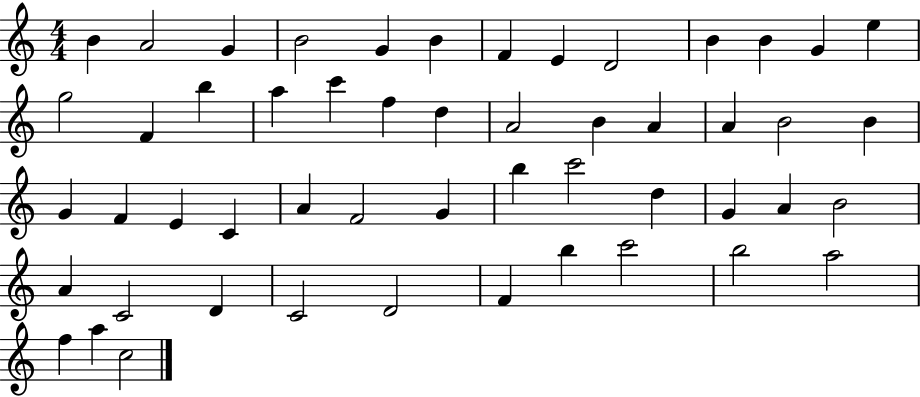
{
  \clef treble
  \numericTimeSignature
  \time 4/4
  \key c \major
  b'4 a'2 g'4 | b'2 g'4 b'4 | f'4 e'4 d'2 | b'4 b'4 g'4 e''4 | \break g''2 f'4 b''4 | a''4 c'''4 f''4 d''4 | a'2 b'4 a'4 | a'4 b'2 b'4 | \break g'4 f'4 e'4 c'4 | a'4 f'2 g'4 | b''4 c'''2 d''4 | g'4 a'4 b'2 | \break a'4 c'2 d'4 | c'2 d'2 | f'4 b''4 c'''2 | b''2 a''2 | \break f''4 a''4 c''2 | \bar "|."
}